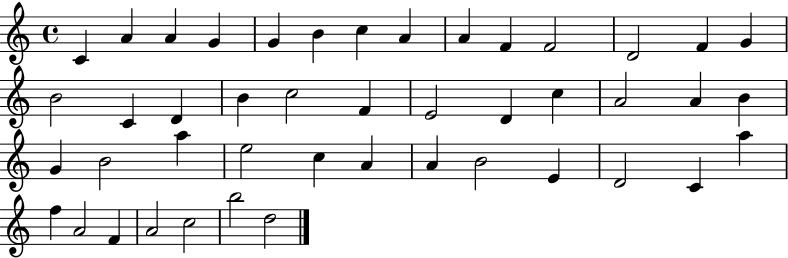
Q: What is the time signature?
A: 4/4